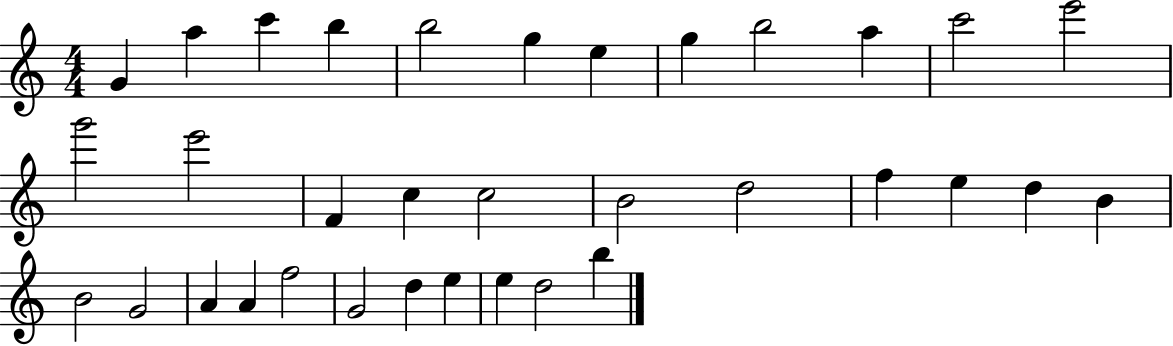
G4/q A5/q C6/q B5/q B5/h G5/q E5/q G5/q B5/h A5/q C6/h E6/h G6/h E6/h F4/q C5/q C5/h B4/h D5/h F5/q E5/q D5/q B4/q B4/h G4/h A4/q A4/q F5/h G4/h D5/q E5/q E5/q D5/h B5/q